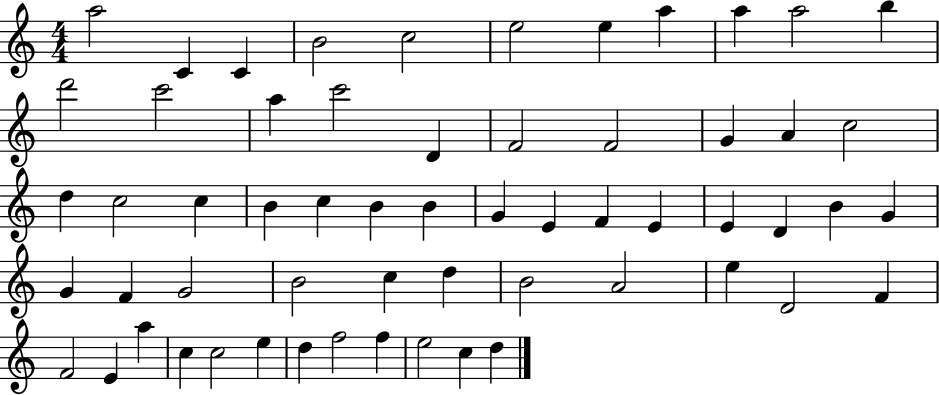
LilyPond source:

{
  \clef treble
  \numericTimeSignature
  \time 4/4
  \key c \major
  a''2 c'4 c'4 | b'2 c''2 | e''2 e''4 a''4 | a''4 a''2 b''4 | \break d'''2 c'''2 | a''4 c'''2 d'4 | f'2 f'2 | g'4 a'4 c''2 | \break d''4 c''2 c''4 | b'4 c''4 b'4 b'4 | g'4 e'4 f'4 e'4 | e'4 d'4 b'4 g'4 | \break g'4 f'4 g'2 | b'2 c''4 d''4 | b'2 a'2 | e''4 d'2 f'4 | \break f'2 e'4 a''4 | c''4 c''2 e''4 | d''4 f''2 f''4 | e''2 c''4 d''4 | \break \bar "|."
}